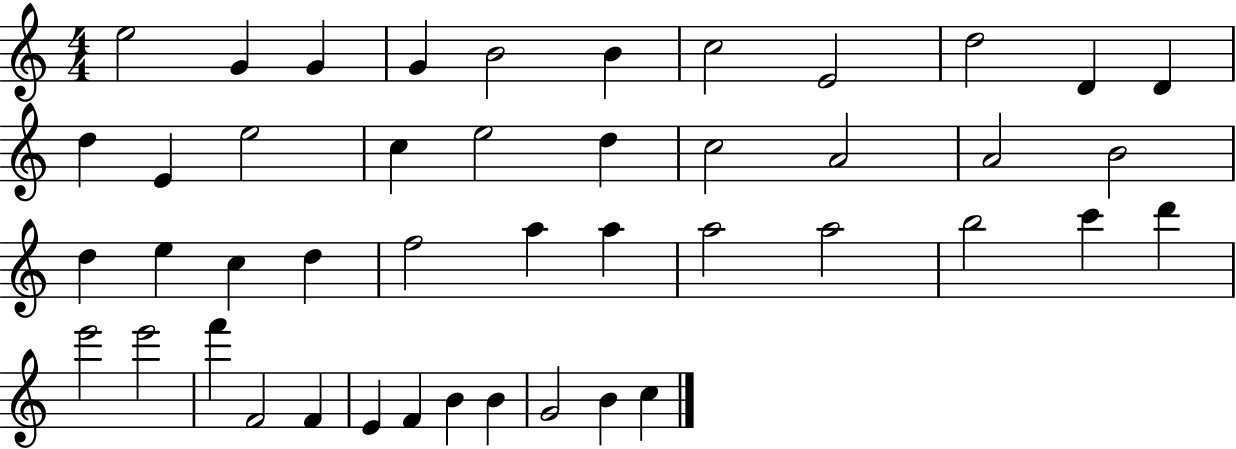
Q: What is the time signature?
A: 4/4